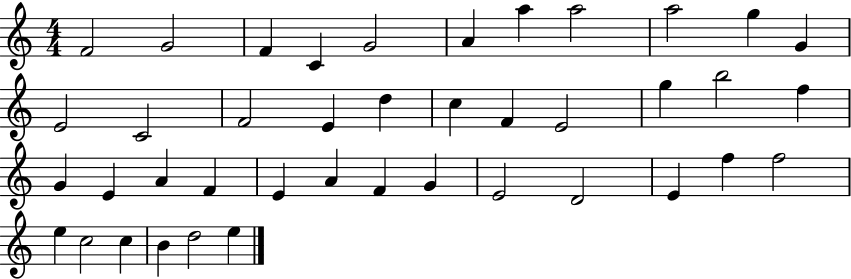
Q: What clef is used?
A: treble